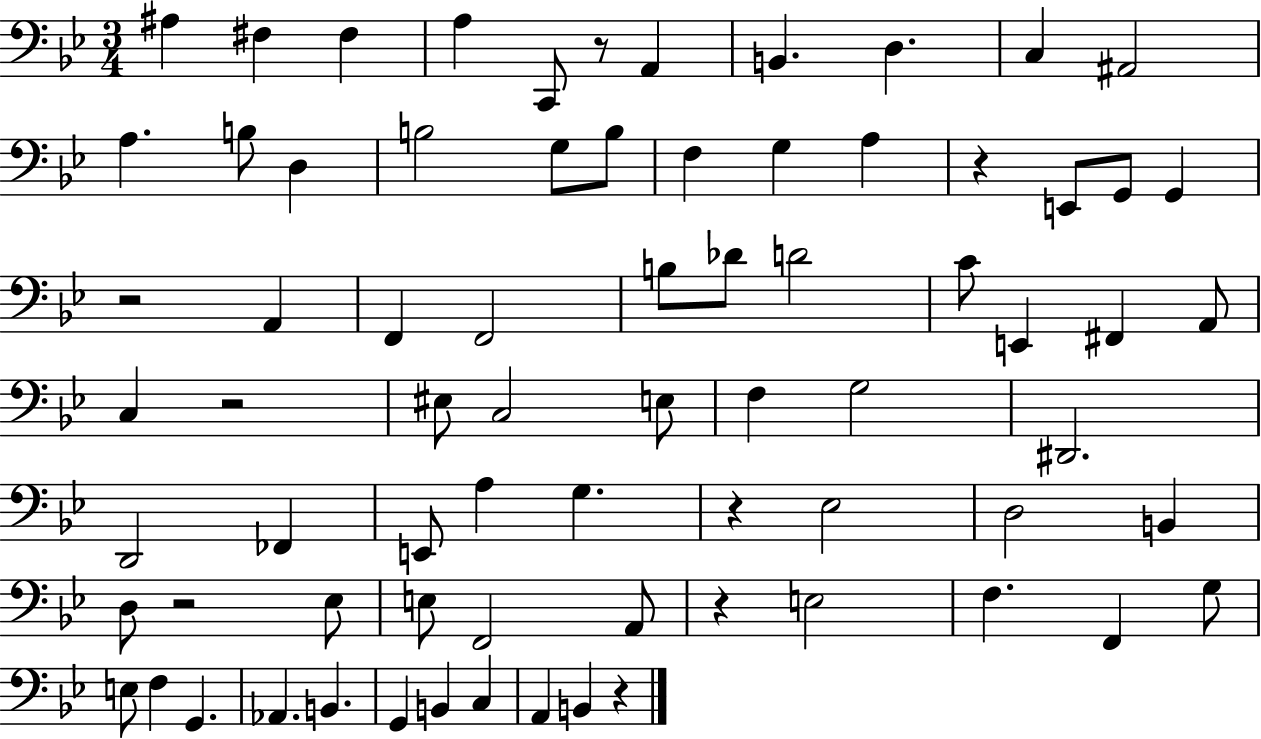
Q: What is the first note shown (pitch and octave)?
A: A#3